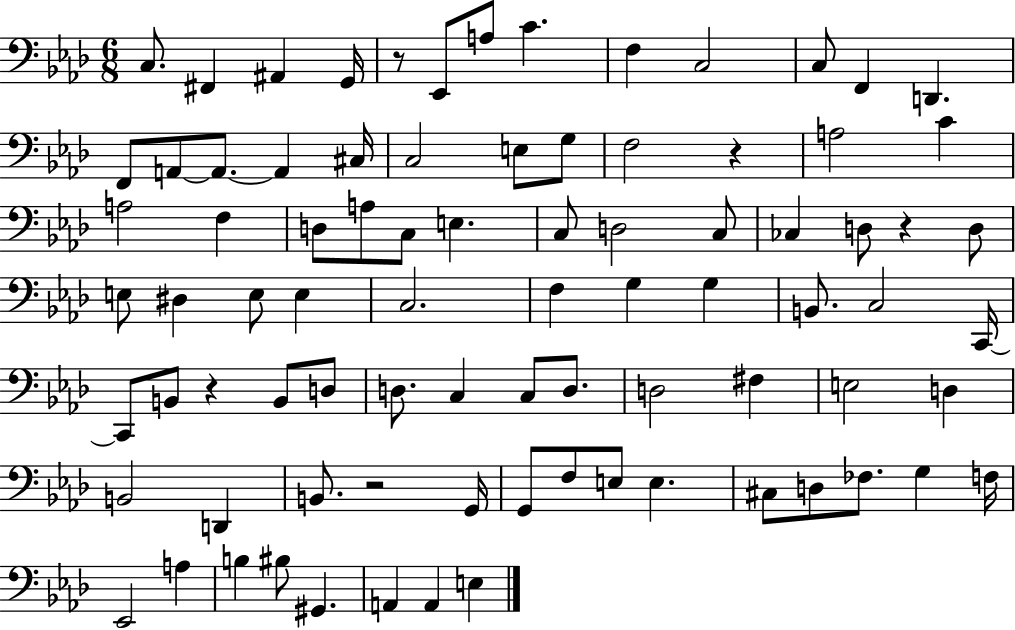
{
  \clef bass
  \numericTimeSignature
  \time 6/8
  \key aes \major
  c8. fis,4 ais,4 g,16 | r8 ees,8 a8 c'4. | f4 c2 | c8 f,4 d,4. | \break f,8 a,8~ a,8.~ a,4 cis16 | c2 e8 g8 | f2 r4 | a2 c'4 | \break a2 f4 | d8 a8 c8 e4. | c8 d2 c8 | ces4 d8 r4 d8 | \break e8 dis4 e8 e4 | c2. | f4 g4 g4 | b,8. c2 c,16~ | \break c,8 b,8 r4 b,8 d8 | d8. c4 c8 d8. | d2 fis4 | e2 d4 | \break b,2 d,4 | b,8. r2 g,16 | g,8 f8 e8 e4. | cis8 d8 fes8. g4 f16 | \break ees,2 a4 | b4 bis8 gis,4. | a,4 a,4 e4 | \bar "|."
}